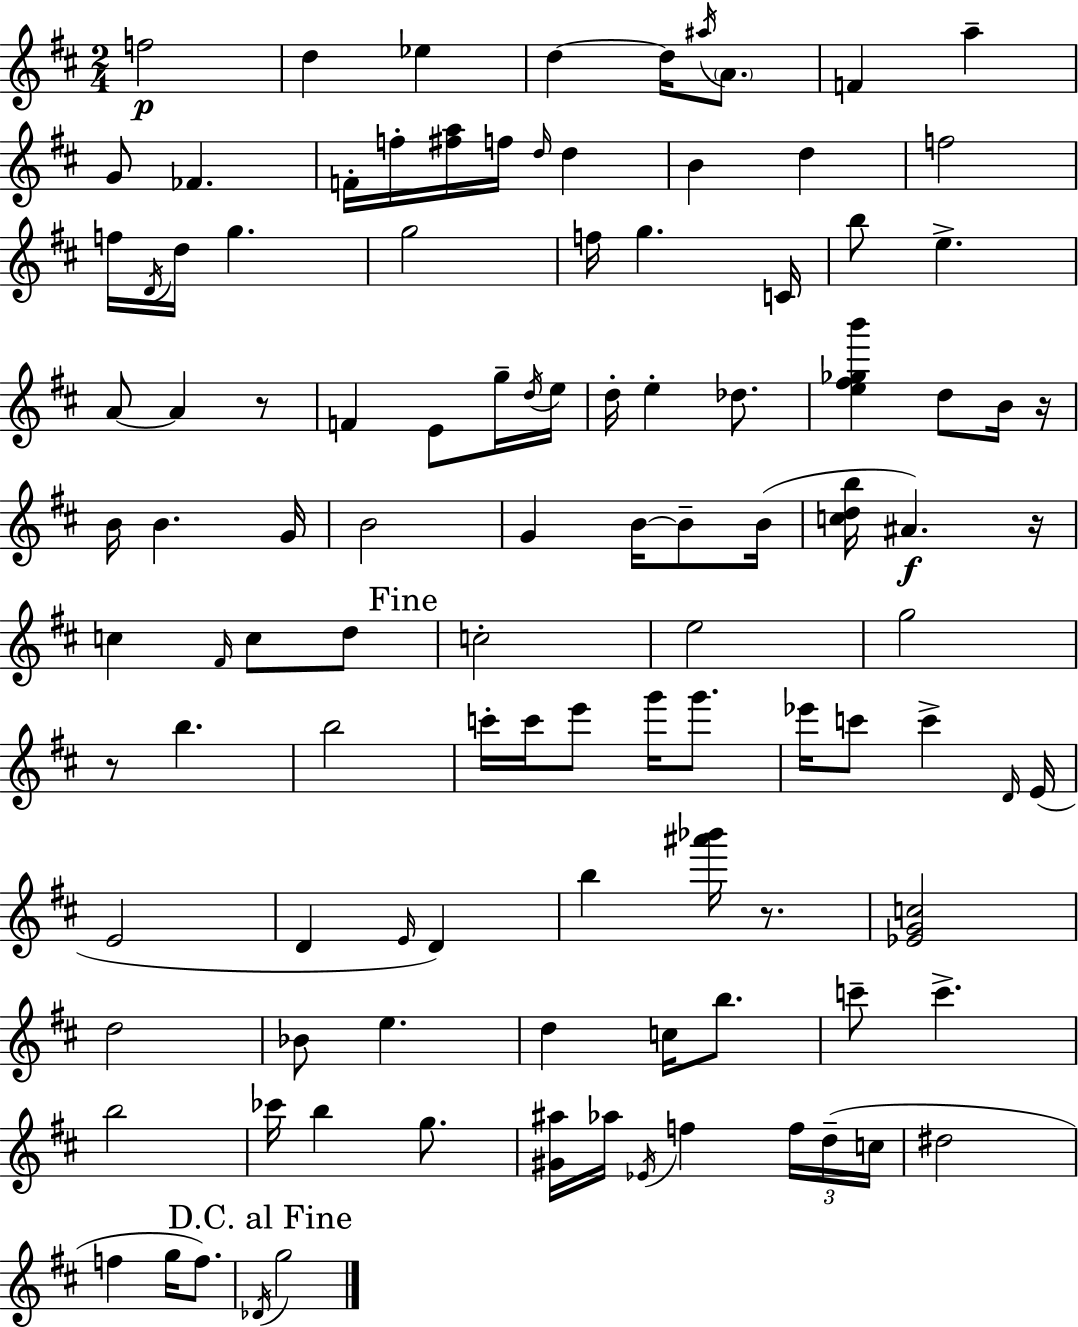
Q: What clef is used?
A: treble